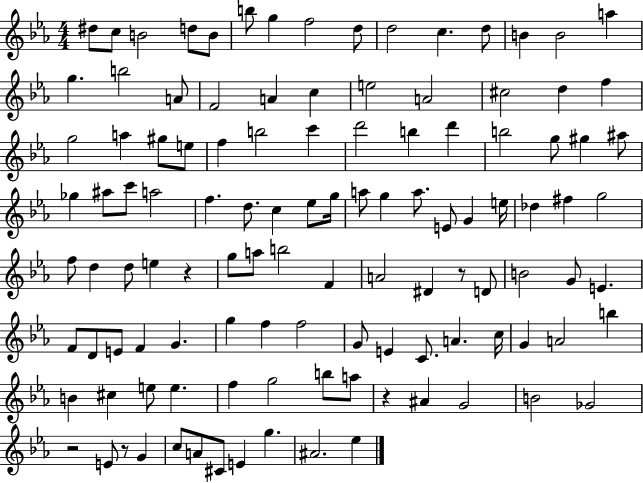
X:1
T:
M:4/4
L:1/8
K:Eb
^d c =B4 =d =B | =b g2 f4 d | d4 c3 d | =B2 =B4 =a2 |
g3 =b4 =A | F4 =A2 c2 | =e4 =A4 | ^c4 d2 f2 |
g4 =a2 ^g =e | f2 =b4 c'2 | d'4 =b2 d'2 | =b4 g ^g2 ^a |
_g2 ^a c' =a4 | f3 d3/2 c2 e g/2 | =a g2 =a3/2 =E G2 =e/2 | _d2 ^f2 g4 |
f d2 d =e2 z2 | g =a =b4 F2 | =A4 ^D2 z =D | =B4 G =E3 |
F D =E F2 G3 | g2 f2 f4 | G =E2 C3/2 =A3 c/2 | G2 =A4 =b2 |
=B2 ^c2 =e =e3 | f2 g4 =b =a | z2 ^A2 G4 | =B4 _G4 |
z4 =E z G2 | c =A ^C =E2 g3 | ^A6 e2 |]